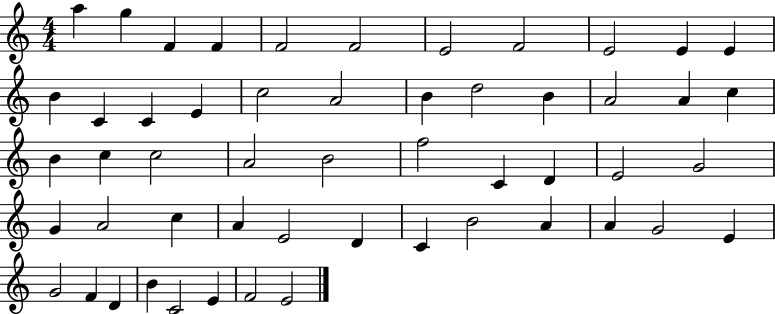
{
  \clef treble
  \numericTimeSignature
  \time 4/4
  \key c \major
  a''4 g''4 f'4 f'4 | f'2 f'2 | e'2 f'2 | e'2 e'4 e'4 | \break b'4 c'4 c'4 e'4 | c''2 a'2 | b'4 d''2 b'4 | a'2 a'4 c''4 | \break b'4 c''4 c''2 | a'2 b'2 | f''2 c'4 d'4 | e'2 g'2 | \break g'4 a'2 c''4 | a'4 e'2 d'4 | c'4 b'2 a'4 | a'4 g'2 e'4 | \break g'2 f'4 d'4 | b'4 c'2 e'4 | f'2 e'2 | \bar "|."
}